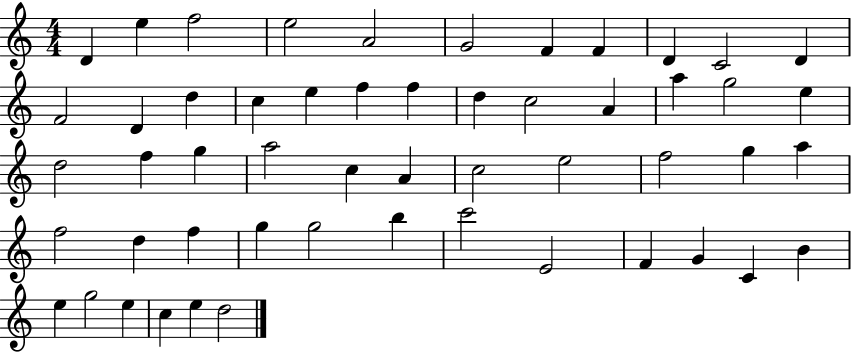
D4/q E5/q F5/h E5/h A4/h G4/h F4/q F4/q D4/q C4/h D4/q F4/h D4/q D5/q C5/q E5/q F5/q F5/q D5/q C5/h A4/q A5/q G5/h E5/q D5/h F5/q G5/q A5/h C5/q A4/q C5/h E5/h F5/h G5/q A5/q F5/h D5/q F5/q G5/q G5/h B5/q C6/h E4/h F4/q G4/q C4/q B4/q E5/q G5/h E5/q C5/q E5/q D5/h